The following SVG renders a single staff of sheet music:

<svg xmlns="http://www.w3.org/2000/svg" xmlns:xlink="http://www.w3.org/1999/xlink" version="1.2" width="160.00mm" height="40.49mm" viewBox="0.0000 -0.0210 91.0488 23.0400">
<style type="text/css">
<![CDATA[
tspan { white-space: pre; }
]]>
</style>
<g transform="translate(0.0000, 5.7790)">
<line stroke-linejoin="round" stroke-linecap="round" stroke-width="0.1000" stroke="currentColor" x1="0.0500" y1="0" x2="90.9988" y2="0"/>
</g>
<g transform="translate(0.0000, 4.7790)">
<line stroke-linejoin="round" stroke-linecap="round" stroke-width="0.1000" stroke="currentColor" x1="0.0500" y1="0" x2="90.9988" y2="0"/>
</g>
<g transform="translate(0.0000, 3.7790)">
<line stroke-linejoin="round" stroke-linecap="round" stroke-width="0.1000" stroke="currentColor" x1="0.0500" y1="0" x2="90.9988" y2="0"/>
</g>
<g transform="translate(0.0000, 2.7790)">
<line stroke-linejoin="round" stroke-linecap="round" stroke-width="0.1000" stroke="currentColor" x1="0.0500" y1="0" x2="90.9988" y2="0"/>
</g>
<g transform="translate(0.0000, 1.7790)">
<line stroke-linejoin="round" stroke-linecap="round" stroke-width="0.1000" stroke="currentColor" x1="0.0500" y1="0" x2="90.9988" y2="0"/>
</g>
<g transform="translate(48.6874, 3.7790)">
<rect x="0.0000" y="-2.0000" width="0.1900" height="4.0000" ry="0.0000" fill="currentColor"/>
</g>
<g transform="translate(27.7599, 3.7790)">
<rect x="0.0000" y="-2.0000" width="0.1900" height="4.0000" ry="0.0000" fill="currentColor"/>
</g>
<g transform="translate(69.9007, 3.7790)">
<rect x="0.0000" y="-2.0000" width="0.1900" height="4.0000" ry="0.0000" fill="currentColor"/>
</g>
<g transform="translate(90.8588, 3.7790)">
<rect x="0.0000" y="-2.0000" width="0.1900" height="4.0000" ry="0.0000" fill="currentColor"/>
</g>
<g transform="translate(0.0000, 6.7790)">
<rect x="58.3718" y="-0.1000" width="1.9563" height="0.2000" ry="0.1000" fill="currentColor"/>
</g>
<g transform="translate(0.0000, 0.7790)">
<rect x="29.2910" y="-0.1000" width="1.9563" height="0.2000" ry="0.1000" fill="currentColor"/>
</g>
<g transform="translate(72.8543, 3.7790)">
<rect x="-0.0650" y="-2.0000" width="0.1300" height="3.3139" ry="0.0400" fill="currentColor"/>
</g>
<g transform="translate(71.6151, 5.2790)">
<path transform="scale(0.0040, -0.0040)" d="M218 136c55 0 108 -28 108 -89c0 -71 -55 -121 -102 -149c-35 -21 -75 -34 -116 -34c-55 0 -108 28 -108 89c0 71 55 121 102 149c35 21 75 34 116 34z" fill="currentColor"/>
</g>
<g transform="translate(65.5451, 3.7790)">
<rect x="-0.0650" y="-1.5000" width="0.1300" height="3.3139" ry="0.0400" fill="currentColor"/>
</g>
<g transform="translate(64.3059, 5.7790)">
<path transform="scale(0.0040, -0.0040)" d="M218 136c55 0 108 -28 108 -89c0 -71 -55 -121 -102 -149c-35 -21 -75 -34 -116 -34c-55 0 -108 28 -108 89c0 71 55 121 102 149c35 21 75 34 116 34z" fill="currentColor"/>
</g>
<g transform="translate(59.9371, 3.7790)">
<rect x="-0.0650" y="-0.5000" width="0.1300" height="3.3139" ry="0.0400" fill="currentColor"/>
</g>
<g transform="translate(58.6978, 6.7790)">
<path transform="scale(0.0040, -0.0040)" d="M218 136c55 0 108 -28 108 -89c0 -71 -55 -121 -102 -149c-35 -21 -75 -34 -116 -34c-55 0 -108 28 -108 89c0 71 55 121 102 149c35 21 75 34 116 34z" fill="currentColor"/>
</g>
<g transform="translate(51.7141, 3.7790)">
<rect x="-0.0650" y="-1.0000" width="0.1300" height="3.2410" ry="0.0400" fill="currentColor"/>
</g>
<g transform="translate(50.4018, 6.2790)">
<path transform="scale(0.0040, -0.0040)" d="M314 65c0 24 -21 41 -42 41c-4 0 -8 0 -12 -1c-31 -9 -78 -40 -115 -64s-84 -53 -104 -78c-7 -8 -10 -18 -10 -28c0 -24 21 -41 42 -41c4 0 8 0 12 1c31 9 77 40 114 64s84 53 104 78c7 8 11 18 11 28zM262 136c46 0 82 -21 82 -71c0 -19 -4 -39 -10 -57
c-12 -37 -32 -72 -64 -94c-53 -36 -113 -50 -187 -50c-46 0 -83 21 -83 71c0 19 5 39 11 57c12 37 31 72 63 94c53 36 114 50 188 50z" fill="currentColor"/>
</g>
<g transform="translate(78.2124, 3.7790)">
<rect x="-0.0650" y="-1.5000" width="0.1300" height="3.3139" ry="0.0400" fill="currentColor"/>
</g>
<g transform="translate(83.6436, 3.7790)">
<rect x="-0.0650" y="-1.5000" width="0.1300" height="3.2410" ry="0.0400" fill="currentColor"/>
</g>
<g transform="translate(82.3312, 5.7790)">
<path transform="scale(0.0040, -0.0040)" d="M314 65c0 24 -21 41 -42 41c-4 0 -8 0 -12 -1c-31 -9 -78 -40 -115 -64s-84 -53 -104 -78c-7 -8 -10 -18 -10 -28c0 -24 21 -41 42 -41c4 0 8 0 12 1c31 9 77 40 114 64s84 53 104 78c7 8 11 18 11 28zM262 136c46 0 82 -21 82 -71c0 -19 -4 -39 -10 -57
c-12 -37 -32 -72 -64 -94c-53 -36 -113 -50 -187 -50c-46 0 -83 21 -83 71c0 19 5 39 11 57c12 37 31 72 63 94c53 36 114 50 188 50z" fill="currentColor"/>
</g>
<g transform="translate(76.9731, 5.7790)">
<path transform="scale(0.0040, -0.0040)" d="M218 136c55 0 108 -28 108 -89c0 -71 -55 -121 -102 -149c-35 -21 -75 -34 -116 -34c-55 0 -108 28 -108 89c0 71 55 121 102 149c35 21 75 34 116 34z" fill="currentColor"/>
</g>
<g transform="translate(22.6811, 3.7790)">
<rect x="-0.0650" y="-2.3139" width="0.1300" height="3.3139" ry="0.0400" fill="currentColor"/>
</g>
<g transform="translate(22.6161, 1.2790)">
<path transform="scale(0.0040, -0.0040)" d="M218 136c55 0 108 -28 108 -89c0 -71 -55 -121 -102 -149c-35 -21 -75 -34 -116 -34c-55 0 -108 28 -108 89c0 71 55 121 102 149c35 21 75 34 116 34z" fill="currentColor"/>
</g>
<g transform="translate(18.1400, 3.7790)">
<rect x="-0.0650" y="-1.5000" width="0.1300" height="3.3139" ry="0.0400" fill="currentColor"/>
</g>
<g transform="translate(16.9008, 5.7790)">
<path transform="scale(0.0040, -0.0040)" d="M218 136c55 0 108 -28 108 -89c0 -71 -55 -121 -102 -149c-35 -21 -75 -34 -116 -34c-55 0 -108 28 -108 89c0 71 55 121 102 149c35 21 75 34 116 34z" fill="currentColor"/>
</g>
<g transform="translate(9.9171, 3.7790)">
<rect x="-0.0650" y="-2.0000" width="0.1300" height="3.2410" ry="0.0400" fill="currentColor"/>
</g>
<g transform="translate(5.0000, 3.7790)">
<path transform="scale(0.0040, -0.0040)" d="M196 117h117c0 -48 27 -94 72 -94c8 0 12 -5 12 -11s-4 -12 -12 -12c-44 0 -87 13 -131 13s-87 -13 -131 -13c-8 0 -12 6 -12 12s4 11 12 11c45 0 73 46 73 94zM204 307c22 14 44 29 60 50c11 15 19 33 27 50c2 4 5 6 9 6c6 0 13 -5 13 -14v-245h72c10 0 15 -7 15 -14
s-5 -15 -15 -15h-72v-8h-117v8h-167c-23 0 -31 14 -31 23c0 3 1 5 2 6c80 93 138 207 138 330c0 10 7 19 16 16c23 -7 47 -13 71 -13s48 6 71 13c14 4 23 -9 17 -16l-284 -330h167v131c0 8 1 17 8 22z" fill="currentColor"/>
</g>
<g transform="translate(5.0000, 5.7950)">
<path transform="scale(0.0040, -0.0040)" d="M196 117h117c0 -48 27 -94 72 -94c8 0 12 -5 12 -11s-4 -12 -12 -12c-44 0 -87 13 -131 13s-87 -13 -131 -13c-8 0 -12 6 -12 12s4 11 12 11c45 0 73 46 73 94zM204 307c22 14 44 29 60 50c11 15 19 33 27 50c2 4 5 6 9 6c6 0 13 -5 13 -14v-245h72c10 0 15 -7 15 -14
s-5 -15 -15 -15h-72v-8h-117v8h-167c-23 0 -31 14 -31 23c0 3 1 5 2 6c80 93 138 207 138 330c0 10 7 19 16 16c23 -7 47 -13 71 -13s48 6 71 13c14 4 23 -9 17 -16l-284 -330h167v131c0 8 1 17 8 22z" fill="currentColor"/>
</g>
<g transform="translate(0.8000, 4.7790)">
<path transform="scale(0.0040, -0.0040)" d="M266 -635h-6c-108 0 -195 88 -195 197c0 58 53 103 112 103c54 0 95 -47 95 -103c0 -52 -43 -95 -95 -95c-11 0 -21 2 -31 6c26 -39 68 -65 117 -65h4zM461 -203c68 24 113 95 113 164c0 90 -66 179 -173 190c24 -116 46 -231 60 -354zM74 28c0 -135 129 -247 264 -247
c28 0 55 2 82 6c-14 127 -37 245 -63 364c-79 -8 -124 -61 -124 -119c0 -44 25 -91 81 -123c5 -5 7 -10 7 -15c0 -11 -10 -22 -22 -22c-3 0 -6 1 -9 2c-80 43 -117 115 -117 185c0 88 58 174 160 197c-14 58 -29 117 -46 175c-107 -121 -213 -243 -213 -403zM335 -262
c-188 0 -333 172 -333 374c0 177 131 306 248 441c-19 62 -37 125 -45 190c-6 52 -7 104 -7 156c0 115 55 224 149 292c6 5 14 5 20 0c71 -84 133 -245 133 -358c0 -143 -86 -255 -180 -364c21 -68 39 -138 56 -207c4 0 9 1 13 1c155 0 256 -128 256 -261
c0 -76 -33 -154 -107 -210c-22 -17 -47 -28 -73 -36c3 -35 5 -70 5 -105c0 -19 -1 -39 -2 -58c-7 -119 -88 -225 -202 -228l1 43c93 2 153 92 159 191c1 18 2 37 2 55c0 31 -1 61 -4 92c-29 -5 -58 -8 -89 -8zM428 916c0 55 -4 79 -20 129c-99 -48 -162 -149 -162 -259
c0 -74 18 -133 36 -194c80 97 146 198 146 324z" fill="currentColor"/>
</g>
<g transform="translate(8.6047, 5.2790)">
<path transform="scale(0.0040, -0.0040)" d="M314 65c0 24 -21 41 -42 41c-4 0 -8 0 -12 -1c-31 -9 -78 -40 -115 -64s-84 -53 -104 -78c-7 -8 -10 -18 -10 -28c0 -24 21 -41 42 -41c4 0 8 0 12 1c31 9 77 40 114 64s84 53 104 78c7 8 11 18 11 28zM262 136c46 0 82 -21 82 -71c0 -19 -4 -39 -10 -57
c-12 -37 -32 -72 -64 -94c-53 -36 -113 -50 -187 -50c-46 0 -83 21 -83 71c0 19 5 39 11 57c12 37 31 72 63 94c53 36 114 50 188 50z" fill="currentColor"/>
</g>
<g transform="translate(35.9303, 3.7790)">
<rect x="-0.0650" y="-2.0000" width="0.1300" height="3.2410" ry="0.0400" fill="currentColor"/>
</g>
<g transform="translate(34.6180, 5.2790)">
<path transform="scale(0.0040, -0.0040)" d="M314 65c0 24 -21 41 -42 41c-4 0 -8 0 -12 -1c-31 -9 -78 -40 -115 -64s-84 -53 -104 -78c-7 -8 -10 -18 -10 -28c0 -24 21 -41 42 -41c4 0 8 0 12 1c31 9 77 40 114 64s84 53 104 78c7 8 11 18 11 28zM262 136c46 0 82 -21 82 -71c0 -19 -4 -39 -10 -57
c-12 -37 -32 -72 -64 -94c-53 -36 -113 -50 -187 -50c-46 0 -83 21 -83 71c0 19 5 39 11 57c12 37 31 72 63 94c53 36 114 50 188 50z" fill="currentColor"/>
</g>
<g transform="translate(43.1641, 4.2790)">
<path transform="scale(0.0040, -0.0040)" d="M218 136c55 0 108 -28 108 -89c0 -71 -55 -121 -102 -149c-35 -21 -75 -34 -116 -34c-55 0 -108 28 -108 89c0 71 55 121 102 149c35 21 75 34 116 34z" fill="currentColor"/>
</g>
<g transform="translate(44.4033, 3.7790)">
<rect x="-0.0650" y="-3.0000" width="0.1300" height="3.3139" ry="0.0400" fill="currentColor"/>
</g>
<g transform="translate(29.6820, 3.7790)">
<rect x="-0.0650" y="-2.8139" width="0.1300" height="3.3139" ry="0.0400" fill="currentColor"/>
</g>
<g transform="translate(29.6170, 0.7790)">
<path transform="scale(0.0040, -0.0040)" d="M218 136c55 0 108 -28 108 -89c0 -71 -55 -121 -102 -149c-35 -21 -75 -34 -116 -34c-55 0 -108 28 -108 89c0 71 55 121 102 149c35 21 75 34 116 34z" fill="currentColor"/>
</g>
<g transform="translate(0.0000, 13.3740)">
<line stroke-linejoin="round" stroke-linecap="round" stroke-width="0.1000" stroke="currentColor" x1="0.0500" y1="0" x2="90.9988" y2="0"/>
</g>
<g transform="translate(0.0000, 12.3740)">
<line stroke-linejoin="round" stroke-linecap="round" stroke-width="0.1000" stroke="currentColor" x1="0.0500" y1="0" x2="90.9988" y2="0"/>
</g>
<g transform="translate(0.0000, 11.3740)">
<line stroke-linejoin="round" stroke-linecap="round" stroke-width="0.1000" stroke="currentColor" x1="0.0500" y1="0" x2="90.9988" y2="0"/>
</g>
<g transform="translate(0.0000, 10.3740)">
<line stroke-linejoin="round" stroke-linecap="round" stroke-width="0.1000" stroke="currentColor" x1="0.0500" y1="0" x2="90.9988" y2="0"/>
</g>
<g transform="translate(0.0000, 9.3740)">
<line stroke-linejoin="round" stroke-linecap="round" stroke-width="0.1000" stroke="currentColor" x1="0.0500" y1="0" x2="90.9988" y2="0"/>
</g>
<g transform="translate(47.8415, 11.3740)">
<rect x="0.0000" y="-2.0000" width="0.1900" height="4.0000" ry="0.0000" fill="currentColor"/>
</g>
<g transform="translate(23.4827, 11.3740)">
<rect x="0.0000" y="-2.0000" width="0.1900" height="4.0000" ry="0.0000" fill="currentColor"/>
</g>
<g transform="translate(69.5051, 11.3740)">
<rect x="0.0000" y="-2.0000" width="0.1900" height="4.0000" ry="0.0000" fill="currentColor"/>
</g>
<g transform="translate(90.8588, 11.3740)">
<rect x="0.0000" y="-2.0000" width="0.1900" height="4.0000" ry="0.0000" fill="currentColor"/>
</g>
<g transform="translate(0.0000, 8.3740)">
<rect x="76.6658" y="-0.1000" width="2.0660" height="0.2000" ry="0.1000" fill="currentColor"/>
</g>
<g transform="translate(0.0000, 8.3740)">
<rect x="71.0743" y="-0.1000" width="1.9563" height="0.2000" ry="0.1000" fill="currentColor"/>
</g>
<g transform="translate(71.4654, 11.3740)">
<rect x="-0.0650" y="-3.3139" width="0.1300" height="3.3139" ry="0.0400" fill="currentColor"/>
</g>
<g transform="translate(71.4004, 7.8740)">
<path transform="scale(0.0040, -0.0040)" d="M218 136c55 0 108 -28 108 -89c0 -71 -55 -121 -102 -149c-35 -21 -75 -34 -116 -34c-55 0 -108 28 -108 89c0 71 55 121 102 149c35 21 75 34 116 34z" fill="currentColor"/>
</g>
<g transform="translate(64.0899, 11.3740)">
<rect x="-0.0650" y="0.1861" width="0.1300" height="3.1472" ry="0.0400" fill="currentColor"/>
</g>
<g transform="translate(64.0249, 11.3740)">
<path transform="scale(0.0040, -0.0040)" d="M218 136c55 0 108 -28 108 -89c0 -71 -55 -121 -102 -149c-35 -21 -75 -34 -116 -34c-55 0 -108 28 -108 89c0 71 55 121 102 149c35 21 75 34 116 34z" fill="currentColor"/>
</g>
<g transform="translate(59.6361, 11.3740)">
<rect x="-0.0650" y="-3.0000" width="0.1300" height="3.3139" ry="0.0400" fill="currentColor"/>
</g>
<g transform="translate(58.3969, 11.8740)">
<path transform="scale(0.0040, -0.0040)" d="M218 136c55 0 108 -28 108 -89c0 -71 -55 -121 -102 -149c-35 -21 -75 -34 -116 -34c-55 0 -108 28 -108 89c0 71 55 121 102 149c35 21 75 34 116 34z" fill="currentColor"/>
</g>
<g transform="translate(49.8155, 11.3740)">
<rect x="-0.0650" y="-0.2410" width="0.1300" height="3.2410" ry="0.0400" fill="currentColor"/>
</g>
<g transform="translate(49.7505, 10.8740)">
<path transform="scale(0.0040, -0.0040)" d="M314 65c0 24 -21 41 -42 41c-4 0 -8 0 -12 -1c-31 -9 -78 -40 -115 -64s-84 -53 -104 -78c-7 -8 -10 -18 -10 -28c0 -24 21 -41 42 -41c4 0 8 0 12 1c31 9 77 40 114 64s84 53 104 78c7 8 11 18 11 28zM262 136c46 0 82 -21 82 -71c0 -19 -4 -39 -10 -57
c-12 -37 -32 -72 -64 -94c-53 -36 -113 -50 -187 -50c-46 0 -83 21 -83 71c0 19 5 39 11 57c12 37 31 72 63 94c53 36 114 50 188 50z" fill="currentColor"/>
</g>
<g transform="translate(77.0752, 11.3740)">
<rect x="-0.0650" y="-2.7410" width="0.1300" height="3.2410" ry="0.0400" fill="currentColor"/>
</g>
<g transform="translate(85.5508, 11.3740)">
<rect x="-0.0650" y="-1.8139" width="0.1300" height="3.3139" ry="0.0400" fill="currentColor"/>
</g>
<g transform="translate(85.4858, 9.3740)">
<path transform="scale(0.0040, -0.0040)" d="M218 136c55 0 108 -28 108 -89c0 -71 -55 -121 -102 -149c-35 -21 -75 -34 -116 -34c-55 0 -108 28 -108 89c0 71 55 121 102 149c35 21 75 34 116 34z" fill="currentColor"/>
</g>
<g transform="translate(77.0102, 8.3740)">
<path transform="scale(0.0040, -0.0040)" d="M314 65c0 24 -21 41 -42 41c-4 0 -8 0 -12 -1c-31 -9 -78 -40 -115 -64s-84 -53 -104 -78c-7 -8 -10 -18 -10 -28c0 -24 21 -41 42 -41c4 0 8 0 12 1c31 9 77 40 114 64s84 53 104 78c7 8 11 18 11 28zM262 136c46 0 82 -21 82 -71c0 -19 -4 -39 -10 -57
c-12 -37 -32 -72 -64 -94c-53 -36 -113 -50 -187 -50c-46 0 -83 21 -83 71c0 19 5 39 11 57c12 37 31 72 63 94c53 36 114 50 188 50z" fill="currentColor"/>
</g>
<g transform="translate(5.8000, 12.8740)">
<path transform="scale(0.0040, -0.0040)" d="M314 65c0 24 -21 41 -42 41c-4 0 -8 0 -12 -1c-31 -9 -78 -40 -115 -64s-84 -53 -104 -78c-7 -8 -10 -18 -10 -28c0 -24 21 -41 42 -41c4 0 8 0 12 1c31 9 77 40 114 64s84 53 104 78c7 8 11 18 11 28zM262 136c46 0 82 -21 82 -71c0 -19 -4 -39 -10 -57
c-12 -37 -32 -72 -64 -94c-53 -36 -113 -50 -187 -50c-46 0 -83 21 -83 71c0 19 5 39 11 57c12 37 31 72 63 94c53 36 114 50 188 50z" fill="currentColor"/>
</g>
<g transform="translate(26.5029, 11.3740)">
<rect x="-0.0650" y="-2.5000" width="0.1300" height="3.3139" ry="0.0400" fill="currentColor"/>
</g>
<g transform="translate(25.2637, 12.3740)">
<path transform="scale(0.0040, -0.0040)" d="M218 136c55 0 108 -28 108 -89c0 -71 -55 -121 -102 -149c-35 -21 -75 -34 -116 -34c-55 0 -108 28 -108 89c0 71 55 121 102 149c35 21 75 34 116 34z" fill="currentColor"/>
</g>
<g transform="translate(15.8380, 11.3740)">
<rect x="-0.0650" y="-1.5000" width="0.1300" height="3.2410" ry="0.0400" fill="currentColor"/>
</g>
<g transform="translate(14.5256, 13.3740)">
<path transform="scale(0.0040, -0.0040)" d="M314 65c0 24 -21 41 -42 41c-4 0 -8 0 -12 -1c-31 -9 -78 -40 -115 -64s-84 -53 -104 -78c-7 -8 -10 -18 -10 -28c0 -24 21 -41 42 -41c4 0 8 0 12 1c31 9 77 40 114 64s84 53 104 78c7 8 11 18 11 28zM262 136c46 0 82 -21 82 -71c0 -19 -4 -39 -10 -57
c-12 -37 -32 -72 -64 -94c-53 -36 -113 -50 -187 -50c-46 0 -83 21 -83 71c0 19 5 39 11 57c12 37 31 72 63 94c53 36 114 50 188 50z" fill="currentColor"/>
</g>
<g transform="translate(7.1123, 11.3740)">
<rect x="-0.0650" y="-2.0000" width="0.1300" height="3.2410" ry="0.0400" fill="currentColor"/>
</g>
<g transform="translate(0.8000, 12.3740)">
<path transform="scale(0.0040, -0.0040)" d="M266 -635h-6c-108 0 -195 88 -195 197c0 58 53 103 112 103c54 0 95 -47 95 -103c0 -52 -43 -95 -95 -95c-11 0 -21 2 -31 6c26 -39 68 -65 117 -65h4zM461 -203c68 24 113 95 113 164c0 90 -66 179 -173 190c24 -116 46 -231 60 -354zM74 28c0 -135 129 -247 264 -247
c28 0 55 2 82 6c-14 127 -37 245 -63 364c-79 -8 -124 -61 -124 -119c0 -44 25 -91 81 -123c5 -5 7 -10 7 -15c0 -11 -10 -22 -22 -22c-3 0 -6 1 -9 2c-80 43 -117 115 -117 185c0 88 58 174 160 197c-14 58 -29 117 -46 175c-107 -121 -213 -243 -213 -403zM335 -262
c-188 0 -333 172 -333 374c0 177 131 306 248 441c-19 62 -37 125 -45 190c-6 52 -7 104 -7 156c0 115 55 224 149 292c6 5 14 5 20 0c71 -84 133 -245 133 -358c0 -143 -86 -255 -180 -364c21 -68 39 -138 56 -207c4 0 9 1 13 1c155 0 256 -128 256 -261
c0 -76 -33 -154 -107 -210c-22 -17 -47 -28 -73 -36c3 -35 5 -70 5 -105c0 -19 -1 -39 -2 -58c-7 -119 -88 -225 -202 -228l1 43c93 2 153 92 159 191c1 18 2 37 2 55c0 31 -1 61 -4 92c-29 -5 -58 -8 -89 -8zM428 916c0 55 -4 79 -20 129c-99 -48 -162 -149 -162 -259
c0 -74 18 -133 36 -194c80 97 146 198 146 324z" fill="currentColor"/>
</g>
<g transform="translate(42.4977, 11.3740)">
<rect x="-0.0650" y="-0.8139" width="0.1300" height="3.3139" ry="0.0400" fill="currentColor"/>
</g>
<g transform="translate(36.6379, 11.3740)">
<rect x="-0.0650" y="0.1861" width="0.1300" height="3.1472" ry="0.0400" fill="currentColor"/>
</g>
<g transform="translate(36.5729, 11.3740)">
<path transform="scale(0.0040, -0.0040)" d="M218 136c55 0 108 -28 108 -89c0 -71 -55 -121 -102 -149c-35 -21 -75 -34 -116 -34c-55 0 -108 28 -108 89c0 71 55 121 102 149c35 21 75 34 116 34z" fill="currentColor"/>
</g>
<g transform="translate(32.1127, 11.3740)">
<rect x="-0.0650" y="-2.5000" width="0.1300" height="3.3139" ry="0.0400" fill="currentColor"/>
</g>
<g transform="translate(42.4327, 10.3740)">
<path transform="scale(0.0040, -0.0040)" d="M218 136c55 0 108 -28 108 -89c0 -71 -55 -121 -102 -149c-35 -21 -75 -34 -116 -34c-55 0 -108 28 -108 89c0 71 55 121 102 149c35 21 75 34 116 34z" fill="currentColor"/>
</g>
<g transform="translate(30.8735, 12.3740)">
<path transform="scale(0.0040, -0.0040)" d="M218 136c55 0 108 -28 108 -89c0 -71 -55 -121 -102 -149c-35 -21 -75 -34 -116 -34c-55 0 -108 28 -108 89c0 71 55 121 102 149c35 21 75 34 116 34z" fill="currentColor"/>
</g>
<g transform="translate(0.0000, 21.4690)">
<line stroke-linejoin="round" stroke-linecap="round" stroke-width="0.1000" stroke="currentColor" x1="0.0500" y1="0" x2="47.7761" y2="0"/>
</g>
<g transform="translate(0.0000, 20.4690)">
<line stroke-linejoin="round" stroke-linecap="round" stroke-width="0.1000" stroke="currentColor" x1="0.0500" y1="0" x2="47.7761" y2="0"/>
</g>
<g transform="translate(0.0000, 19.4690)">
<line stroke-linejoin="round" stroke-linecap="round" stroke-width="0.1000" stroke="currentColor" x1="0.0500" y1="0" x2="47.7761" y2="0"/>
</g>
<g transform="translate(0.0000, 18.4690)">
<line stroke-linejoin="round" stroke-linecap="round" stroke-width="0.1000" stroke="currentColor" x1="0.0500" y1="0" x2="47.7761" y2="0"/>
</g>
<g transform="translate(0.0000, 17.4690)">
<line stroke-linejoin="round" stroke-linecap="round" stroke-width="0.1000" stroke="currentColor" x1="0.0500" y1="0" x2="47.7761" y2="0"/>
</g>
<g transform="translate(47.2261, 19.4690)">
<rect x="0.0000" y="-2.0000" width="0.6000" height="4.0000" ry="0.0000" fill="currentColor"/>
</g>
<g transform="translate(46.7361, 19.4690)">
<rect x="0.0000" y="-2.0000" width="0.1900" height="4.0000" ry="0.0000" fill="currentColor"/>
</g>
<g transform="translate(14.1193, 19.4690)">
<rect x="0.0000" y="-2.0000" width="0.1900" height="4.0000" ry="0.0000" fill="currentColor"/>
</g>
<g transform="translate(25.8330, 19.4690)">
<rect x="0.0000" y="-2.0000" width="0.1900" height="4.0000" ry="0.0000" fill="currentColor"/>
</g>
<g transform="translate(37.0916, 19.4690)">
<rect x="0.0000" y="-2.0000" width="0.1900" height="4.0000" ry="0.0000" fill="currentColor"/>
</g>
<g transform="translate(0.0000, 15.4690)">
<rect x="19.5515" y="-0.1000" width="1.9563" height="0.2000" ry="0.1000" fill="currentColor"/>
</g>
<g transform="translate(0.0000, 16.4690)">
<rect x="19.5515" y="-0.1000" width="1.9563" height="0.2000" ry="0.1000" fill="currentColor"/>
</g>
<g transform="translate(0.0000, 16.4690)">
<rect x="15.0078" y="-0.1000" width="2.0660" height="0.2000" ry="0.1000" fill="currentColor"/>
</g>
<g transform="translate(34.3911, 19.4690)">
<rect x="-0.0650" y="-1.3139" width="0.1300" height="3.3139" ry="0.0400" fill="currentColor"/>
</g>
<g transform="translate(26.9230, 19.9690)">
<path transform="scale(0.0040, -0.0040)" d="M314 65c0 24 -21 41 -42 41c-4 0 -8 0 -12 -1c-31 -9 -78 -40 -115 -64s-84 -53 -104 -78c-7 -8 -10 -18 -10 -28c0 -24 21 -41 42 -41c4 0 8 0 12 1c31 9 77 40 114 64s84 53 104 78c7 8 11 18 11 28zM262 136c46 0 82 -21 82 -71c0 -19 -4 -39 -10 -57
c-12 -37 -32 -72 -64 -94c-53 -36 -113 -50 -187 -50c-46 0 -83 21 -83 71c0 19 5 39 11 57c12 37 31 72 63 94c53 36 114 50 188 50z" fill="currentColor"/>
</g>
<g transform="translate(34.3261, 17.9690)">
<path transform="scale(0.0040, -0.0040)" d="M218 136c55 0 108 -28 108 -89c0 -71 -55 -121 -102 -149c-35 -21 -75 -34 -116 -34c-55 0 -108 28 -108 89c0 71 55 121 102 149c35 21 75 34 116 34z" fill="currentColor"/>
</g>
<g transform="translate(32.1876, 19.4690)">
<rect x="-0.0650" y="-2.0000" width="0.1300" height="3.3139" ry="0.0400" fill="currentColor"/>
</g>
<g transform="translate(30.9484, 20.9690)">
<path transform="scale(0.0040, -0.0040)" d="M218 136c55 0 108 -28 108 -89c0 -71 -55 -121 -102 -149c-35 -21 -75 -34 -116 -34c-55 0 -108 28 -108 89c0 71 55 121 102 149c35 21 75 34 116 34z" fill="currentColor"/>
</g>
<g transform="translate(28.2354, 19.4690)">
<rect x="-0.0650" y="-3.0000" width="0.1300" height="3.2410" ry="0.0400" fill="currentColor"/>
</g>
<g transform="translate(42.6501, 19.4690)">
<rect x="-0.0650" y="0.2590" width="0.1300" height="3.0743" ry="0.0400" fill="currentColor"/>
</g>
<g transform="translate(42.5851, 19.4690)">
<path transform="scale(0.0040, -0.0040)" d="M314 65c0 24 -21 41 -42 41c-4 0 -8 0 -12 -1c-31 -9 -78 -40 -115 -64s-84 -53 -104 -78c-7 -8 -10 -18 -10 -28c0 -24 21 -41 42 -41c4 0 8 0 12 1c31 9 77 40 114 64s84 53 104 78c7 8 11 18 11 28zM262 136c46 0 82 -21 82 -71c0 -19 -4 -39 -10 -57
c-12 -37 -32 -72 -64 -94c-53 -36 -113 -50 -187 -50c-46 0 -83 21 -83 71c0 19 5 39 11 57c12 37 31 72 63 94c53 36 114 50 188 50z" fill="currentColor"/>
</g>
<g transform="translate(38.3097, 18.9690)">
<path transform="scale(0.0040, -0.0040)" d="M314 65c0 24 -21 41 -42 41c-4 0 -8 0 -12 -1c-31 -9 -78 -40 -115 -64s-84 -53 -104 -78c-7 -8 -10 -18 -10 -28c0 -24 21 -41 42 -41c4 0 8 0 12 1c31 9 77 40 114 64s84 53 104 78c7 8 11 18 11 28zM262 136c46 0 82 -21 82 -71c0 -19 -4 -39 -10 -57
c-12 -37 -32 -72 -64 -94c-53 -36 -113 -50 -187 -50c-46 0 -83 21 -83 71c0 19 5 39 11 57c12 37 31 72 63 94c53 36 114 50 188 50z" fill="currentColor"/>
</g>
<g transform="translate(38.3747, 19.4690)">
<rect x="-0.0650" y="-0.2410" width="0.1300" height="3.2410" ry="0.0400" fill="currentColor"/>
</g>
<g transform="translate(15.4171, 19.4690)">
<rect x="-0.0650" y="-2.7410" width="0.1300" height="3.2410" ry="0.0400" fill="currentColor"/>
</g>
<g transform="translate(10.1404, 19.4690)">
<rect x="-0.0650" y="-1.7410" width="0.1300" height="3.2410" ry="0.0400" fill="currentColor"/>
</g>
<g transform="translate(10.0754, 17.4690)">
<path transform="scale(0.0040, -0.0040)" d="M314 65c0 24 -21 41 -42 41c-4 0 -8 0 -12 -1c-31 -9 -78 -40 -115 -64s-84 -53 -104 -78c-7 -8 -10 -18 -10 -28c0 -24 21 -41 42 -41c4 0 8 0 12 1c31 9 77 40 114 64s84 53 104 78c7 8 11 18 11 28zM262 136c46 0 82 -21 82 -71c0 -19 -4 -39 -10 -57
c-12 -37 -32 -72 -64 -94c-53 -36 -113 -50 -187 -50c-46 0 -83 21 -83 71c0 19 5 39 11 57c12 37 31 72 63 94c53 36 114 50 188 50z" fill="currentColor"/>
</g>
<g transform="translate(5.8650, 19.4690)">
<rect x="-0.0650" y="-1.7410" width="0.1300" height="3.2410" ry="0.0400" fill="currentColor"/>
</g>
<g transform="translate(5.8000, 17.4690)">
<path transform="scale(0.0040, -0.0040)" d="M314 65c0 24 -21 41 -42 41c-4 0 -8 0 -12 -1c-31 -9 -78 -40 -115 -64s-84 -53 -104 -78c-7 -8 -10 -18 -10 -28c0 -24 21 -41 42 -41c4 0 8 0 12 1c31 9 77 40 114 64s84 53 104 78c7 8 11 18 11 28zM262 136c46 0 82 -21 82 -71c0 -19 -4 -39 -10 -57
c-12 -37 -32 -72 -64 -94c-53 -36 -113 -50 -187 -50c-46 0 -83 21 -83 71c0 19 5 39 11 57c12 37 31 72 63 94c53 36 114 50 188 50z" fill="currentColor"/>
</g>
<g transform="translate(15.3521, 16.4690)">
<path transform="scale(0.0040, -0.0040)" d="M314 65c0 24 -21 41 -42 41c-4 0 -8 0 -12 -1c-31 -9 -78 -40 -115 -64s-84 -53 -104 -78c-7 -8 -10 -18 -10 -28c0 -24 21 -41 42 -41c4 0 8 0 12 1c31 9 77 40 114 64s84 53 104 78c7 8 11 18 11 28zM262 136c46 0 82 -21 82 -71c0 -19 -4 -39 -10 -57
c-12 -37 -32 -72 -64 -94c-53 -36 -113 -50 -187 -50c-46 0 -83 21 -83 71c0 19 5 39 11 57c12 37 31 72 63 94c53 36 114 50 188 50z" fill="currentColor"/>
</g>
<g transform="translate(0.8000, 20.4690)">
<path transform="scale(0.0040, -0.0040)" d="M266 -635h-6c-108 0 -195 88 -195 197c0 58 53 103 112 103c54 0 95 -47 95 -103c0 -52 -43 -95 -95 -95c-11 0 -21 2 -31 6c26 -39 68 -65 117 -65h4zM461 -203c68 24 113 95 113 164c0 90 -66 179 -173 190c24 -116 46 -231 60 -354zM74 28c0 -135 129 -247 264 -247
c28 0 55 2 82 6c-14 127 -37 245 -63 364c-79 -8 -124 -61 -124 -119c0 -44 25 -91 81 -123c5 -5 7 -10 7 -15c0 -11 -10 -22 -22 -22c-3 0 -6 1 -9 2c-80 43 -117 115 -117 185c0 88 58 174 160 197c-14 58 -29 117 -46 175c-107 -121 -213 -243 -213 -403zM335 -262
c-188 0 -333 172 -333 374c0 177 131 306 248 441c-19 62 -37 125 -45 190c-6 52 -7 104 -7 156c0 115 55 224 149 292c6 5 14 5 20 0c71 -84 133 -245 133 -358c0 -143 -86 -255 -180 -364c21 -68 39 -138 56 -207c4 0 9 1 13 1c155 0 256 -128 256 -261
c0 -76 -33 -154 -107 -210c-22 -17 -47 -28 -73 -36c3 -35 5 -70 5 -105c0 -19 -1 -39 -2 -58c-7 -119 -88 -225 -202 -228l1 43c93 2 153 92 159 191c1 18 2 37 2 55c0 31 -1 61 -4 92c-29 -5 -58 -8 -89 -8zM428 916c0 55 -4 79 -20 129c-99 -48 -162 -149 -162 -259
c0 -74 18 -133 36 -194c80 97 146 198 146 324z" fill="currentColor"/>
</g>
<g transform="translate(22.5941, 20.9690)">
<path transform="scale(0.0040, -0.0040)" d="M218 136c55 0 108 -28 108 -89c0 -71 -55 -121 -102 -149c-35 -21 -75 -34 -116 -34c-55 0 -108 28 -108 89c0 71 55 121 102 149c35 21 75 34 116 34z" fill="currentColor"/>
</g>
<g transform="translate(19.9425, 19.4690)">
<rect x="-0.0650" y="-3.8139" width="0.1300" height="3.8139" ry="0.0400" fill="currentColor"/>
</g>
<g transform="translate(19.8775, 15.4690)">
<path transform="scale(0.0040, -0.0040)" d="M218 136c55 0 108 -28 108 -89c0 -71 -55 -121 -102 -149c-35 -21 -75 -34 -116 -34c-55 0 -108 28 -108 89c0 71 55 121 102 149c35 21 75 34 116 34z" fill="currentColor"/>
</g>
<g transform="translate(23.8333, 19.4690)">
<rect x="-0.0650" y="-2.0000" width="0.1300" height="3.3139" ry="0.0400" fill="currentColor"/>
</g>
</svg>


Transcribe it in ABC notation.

X:1
T:
M:4/4
L:1/8
K:C
F4 E2 g2 | a2 F4 A2 | D4 C2 E2 | F2 E2 E4 |
F4 E4 | G2 G2 B2 d2 | c4 A2 B2 | b2 a4 f2 |
f4 f4 | a4 c'2 F2 | A4 F2 e2 | c4 B4 |]